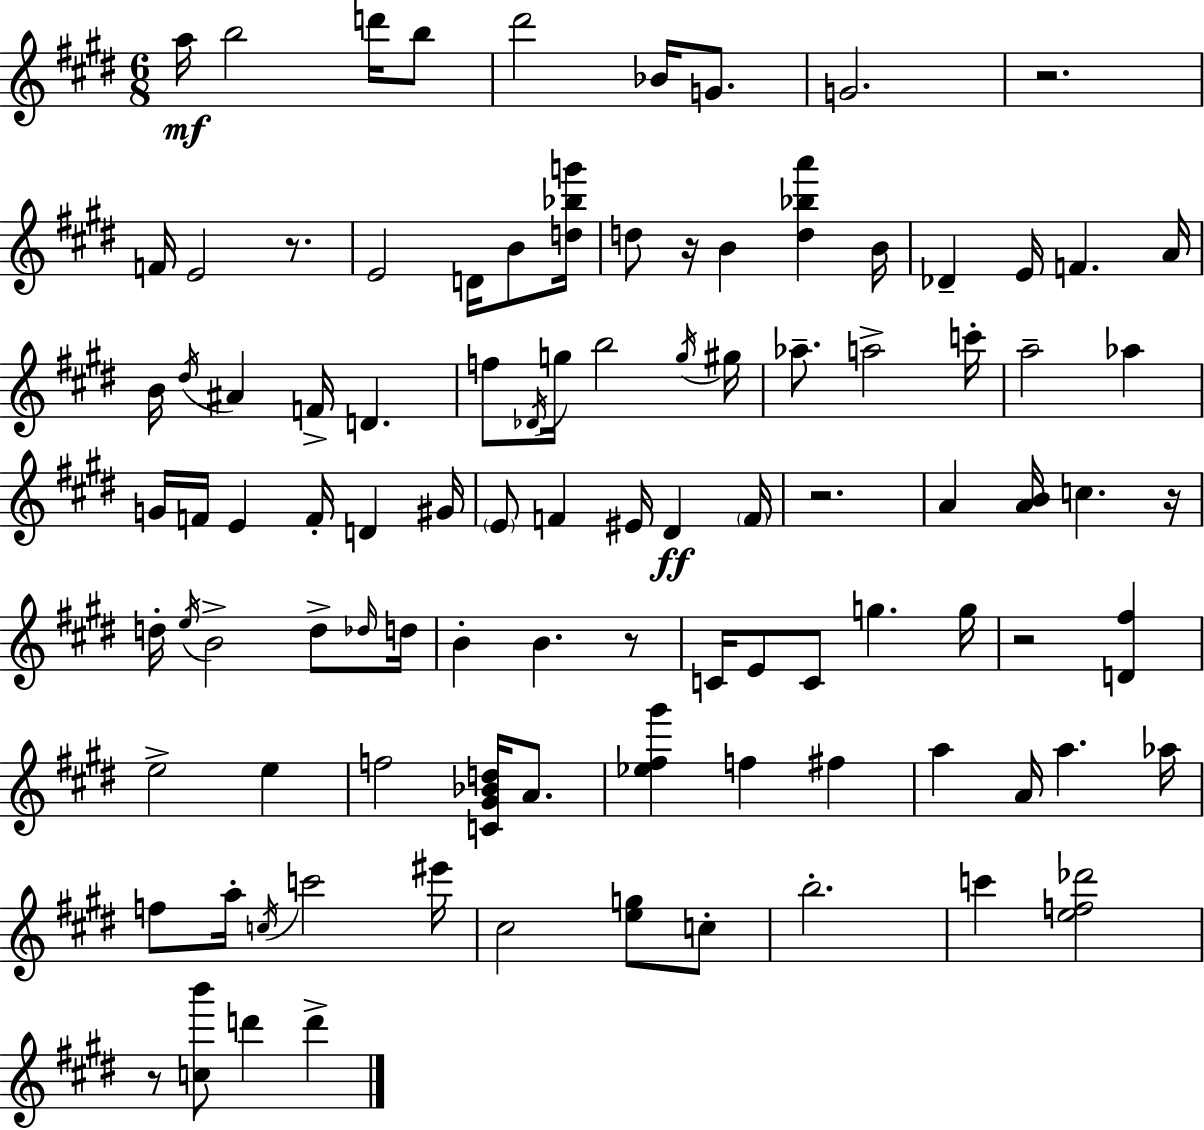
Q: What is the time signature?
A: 6/8